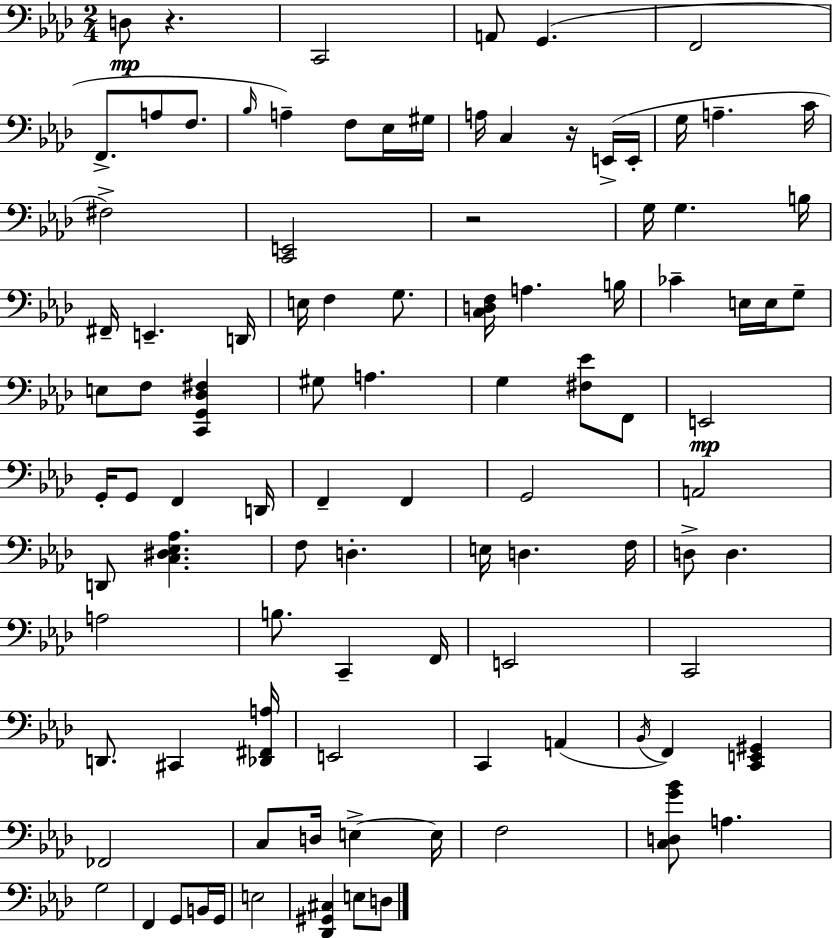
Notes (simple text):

D3/e R/q. C2/h A2/e G2/q. F2/h F2/e. A3/e F3/e. {Bb3/s} A3/q F3/e Eb3/s G#3/s A3/s C3/q R/s E2/s E2/s G3/s A3/q. C4/s F#3/h [C2,E2]/h R/h G3/s G3/q. B3/s F#2/s E2/q. D2/s E3/s F3/q G3/e. [C3,D3,F3]/s A3/q. B3/s Cb4/q E3/s E3/s G3/e E3/e F3/e [C2,G2,Db3,F#3]/q G#3/e A3/q. G3/q [F#3,Eb4]/e F2/e E2/h G2/s G2/e F2/q D2/s F2/q F2/q G2/h A2/h D2/e [C3,D#3,Eb3,Ab3]/q. F3/e D3/q. E3/s D3/q. F3/s D3/e D3/q. A3/h B3/e. C2/q F2/s E2/h C2/h D2/e. C#2/q [Db2,F#2,A3]/s E2/h C2/q A2/q {Bb2/s} F2/q [C2,E2,G#2]/q Fb2/h C3/e D3/s E3/q E3/s F3/h [C3,D3,G4,Bb4]/e A3/q. G3/h F2/q G2/e B2/s G2/s E3/h [Db2,G#2,C#3]/q E3/e D3/e